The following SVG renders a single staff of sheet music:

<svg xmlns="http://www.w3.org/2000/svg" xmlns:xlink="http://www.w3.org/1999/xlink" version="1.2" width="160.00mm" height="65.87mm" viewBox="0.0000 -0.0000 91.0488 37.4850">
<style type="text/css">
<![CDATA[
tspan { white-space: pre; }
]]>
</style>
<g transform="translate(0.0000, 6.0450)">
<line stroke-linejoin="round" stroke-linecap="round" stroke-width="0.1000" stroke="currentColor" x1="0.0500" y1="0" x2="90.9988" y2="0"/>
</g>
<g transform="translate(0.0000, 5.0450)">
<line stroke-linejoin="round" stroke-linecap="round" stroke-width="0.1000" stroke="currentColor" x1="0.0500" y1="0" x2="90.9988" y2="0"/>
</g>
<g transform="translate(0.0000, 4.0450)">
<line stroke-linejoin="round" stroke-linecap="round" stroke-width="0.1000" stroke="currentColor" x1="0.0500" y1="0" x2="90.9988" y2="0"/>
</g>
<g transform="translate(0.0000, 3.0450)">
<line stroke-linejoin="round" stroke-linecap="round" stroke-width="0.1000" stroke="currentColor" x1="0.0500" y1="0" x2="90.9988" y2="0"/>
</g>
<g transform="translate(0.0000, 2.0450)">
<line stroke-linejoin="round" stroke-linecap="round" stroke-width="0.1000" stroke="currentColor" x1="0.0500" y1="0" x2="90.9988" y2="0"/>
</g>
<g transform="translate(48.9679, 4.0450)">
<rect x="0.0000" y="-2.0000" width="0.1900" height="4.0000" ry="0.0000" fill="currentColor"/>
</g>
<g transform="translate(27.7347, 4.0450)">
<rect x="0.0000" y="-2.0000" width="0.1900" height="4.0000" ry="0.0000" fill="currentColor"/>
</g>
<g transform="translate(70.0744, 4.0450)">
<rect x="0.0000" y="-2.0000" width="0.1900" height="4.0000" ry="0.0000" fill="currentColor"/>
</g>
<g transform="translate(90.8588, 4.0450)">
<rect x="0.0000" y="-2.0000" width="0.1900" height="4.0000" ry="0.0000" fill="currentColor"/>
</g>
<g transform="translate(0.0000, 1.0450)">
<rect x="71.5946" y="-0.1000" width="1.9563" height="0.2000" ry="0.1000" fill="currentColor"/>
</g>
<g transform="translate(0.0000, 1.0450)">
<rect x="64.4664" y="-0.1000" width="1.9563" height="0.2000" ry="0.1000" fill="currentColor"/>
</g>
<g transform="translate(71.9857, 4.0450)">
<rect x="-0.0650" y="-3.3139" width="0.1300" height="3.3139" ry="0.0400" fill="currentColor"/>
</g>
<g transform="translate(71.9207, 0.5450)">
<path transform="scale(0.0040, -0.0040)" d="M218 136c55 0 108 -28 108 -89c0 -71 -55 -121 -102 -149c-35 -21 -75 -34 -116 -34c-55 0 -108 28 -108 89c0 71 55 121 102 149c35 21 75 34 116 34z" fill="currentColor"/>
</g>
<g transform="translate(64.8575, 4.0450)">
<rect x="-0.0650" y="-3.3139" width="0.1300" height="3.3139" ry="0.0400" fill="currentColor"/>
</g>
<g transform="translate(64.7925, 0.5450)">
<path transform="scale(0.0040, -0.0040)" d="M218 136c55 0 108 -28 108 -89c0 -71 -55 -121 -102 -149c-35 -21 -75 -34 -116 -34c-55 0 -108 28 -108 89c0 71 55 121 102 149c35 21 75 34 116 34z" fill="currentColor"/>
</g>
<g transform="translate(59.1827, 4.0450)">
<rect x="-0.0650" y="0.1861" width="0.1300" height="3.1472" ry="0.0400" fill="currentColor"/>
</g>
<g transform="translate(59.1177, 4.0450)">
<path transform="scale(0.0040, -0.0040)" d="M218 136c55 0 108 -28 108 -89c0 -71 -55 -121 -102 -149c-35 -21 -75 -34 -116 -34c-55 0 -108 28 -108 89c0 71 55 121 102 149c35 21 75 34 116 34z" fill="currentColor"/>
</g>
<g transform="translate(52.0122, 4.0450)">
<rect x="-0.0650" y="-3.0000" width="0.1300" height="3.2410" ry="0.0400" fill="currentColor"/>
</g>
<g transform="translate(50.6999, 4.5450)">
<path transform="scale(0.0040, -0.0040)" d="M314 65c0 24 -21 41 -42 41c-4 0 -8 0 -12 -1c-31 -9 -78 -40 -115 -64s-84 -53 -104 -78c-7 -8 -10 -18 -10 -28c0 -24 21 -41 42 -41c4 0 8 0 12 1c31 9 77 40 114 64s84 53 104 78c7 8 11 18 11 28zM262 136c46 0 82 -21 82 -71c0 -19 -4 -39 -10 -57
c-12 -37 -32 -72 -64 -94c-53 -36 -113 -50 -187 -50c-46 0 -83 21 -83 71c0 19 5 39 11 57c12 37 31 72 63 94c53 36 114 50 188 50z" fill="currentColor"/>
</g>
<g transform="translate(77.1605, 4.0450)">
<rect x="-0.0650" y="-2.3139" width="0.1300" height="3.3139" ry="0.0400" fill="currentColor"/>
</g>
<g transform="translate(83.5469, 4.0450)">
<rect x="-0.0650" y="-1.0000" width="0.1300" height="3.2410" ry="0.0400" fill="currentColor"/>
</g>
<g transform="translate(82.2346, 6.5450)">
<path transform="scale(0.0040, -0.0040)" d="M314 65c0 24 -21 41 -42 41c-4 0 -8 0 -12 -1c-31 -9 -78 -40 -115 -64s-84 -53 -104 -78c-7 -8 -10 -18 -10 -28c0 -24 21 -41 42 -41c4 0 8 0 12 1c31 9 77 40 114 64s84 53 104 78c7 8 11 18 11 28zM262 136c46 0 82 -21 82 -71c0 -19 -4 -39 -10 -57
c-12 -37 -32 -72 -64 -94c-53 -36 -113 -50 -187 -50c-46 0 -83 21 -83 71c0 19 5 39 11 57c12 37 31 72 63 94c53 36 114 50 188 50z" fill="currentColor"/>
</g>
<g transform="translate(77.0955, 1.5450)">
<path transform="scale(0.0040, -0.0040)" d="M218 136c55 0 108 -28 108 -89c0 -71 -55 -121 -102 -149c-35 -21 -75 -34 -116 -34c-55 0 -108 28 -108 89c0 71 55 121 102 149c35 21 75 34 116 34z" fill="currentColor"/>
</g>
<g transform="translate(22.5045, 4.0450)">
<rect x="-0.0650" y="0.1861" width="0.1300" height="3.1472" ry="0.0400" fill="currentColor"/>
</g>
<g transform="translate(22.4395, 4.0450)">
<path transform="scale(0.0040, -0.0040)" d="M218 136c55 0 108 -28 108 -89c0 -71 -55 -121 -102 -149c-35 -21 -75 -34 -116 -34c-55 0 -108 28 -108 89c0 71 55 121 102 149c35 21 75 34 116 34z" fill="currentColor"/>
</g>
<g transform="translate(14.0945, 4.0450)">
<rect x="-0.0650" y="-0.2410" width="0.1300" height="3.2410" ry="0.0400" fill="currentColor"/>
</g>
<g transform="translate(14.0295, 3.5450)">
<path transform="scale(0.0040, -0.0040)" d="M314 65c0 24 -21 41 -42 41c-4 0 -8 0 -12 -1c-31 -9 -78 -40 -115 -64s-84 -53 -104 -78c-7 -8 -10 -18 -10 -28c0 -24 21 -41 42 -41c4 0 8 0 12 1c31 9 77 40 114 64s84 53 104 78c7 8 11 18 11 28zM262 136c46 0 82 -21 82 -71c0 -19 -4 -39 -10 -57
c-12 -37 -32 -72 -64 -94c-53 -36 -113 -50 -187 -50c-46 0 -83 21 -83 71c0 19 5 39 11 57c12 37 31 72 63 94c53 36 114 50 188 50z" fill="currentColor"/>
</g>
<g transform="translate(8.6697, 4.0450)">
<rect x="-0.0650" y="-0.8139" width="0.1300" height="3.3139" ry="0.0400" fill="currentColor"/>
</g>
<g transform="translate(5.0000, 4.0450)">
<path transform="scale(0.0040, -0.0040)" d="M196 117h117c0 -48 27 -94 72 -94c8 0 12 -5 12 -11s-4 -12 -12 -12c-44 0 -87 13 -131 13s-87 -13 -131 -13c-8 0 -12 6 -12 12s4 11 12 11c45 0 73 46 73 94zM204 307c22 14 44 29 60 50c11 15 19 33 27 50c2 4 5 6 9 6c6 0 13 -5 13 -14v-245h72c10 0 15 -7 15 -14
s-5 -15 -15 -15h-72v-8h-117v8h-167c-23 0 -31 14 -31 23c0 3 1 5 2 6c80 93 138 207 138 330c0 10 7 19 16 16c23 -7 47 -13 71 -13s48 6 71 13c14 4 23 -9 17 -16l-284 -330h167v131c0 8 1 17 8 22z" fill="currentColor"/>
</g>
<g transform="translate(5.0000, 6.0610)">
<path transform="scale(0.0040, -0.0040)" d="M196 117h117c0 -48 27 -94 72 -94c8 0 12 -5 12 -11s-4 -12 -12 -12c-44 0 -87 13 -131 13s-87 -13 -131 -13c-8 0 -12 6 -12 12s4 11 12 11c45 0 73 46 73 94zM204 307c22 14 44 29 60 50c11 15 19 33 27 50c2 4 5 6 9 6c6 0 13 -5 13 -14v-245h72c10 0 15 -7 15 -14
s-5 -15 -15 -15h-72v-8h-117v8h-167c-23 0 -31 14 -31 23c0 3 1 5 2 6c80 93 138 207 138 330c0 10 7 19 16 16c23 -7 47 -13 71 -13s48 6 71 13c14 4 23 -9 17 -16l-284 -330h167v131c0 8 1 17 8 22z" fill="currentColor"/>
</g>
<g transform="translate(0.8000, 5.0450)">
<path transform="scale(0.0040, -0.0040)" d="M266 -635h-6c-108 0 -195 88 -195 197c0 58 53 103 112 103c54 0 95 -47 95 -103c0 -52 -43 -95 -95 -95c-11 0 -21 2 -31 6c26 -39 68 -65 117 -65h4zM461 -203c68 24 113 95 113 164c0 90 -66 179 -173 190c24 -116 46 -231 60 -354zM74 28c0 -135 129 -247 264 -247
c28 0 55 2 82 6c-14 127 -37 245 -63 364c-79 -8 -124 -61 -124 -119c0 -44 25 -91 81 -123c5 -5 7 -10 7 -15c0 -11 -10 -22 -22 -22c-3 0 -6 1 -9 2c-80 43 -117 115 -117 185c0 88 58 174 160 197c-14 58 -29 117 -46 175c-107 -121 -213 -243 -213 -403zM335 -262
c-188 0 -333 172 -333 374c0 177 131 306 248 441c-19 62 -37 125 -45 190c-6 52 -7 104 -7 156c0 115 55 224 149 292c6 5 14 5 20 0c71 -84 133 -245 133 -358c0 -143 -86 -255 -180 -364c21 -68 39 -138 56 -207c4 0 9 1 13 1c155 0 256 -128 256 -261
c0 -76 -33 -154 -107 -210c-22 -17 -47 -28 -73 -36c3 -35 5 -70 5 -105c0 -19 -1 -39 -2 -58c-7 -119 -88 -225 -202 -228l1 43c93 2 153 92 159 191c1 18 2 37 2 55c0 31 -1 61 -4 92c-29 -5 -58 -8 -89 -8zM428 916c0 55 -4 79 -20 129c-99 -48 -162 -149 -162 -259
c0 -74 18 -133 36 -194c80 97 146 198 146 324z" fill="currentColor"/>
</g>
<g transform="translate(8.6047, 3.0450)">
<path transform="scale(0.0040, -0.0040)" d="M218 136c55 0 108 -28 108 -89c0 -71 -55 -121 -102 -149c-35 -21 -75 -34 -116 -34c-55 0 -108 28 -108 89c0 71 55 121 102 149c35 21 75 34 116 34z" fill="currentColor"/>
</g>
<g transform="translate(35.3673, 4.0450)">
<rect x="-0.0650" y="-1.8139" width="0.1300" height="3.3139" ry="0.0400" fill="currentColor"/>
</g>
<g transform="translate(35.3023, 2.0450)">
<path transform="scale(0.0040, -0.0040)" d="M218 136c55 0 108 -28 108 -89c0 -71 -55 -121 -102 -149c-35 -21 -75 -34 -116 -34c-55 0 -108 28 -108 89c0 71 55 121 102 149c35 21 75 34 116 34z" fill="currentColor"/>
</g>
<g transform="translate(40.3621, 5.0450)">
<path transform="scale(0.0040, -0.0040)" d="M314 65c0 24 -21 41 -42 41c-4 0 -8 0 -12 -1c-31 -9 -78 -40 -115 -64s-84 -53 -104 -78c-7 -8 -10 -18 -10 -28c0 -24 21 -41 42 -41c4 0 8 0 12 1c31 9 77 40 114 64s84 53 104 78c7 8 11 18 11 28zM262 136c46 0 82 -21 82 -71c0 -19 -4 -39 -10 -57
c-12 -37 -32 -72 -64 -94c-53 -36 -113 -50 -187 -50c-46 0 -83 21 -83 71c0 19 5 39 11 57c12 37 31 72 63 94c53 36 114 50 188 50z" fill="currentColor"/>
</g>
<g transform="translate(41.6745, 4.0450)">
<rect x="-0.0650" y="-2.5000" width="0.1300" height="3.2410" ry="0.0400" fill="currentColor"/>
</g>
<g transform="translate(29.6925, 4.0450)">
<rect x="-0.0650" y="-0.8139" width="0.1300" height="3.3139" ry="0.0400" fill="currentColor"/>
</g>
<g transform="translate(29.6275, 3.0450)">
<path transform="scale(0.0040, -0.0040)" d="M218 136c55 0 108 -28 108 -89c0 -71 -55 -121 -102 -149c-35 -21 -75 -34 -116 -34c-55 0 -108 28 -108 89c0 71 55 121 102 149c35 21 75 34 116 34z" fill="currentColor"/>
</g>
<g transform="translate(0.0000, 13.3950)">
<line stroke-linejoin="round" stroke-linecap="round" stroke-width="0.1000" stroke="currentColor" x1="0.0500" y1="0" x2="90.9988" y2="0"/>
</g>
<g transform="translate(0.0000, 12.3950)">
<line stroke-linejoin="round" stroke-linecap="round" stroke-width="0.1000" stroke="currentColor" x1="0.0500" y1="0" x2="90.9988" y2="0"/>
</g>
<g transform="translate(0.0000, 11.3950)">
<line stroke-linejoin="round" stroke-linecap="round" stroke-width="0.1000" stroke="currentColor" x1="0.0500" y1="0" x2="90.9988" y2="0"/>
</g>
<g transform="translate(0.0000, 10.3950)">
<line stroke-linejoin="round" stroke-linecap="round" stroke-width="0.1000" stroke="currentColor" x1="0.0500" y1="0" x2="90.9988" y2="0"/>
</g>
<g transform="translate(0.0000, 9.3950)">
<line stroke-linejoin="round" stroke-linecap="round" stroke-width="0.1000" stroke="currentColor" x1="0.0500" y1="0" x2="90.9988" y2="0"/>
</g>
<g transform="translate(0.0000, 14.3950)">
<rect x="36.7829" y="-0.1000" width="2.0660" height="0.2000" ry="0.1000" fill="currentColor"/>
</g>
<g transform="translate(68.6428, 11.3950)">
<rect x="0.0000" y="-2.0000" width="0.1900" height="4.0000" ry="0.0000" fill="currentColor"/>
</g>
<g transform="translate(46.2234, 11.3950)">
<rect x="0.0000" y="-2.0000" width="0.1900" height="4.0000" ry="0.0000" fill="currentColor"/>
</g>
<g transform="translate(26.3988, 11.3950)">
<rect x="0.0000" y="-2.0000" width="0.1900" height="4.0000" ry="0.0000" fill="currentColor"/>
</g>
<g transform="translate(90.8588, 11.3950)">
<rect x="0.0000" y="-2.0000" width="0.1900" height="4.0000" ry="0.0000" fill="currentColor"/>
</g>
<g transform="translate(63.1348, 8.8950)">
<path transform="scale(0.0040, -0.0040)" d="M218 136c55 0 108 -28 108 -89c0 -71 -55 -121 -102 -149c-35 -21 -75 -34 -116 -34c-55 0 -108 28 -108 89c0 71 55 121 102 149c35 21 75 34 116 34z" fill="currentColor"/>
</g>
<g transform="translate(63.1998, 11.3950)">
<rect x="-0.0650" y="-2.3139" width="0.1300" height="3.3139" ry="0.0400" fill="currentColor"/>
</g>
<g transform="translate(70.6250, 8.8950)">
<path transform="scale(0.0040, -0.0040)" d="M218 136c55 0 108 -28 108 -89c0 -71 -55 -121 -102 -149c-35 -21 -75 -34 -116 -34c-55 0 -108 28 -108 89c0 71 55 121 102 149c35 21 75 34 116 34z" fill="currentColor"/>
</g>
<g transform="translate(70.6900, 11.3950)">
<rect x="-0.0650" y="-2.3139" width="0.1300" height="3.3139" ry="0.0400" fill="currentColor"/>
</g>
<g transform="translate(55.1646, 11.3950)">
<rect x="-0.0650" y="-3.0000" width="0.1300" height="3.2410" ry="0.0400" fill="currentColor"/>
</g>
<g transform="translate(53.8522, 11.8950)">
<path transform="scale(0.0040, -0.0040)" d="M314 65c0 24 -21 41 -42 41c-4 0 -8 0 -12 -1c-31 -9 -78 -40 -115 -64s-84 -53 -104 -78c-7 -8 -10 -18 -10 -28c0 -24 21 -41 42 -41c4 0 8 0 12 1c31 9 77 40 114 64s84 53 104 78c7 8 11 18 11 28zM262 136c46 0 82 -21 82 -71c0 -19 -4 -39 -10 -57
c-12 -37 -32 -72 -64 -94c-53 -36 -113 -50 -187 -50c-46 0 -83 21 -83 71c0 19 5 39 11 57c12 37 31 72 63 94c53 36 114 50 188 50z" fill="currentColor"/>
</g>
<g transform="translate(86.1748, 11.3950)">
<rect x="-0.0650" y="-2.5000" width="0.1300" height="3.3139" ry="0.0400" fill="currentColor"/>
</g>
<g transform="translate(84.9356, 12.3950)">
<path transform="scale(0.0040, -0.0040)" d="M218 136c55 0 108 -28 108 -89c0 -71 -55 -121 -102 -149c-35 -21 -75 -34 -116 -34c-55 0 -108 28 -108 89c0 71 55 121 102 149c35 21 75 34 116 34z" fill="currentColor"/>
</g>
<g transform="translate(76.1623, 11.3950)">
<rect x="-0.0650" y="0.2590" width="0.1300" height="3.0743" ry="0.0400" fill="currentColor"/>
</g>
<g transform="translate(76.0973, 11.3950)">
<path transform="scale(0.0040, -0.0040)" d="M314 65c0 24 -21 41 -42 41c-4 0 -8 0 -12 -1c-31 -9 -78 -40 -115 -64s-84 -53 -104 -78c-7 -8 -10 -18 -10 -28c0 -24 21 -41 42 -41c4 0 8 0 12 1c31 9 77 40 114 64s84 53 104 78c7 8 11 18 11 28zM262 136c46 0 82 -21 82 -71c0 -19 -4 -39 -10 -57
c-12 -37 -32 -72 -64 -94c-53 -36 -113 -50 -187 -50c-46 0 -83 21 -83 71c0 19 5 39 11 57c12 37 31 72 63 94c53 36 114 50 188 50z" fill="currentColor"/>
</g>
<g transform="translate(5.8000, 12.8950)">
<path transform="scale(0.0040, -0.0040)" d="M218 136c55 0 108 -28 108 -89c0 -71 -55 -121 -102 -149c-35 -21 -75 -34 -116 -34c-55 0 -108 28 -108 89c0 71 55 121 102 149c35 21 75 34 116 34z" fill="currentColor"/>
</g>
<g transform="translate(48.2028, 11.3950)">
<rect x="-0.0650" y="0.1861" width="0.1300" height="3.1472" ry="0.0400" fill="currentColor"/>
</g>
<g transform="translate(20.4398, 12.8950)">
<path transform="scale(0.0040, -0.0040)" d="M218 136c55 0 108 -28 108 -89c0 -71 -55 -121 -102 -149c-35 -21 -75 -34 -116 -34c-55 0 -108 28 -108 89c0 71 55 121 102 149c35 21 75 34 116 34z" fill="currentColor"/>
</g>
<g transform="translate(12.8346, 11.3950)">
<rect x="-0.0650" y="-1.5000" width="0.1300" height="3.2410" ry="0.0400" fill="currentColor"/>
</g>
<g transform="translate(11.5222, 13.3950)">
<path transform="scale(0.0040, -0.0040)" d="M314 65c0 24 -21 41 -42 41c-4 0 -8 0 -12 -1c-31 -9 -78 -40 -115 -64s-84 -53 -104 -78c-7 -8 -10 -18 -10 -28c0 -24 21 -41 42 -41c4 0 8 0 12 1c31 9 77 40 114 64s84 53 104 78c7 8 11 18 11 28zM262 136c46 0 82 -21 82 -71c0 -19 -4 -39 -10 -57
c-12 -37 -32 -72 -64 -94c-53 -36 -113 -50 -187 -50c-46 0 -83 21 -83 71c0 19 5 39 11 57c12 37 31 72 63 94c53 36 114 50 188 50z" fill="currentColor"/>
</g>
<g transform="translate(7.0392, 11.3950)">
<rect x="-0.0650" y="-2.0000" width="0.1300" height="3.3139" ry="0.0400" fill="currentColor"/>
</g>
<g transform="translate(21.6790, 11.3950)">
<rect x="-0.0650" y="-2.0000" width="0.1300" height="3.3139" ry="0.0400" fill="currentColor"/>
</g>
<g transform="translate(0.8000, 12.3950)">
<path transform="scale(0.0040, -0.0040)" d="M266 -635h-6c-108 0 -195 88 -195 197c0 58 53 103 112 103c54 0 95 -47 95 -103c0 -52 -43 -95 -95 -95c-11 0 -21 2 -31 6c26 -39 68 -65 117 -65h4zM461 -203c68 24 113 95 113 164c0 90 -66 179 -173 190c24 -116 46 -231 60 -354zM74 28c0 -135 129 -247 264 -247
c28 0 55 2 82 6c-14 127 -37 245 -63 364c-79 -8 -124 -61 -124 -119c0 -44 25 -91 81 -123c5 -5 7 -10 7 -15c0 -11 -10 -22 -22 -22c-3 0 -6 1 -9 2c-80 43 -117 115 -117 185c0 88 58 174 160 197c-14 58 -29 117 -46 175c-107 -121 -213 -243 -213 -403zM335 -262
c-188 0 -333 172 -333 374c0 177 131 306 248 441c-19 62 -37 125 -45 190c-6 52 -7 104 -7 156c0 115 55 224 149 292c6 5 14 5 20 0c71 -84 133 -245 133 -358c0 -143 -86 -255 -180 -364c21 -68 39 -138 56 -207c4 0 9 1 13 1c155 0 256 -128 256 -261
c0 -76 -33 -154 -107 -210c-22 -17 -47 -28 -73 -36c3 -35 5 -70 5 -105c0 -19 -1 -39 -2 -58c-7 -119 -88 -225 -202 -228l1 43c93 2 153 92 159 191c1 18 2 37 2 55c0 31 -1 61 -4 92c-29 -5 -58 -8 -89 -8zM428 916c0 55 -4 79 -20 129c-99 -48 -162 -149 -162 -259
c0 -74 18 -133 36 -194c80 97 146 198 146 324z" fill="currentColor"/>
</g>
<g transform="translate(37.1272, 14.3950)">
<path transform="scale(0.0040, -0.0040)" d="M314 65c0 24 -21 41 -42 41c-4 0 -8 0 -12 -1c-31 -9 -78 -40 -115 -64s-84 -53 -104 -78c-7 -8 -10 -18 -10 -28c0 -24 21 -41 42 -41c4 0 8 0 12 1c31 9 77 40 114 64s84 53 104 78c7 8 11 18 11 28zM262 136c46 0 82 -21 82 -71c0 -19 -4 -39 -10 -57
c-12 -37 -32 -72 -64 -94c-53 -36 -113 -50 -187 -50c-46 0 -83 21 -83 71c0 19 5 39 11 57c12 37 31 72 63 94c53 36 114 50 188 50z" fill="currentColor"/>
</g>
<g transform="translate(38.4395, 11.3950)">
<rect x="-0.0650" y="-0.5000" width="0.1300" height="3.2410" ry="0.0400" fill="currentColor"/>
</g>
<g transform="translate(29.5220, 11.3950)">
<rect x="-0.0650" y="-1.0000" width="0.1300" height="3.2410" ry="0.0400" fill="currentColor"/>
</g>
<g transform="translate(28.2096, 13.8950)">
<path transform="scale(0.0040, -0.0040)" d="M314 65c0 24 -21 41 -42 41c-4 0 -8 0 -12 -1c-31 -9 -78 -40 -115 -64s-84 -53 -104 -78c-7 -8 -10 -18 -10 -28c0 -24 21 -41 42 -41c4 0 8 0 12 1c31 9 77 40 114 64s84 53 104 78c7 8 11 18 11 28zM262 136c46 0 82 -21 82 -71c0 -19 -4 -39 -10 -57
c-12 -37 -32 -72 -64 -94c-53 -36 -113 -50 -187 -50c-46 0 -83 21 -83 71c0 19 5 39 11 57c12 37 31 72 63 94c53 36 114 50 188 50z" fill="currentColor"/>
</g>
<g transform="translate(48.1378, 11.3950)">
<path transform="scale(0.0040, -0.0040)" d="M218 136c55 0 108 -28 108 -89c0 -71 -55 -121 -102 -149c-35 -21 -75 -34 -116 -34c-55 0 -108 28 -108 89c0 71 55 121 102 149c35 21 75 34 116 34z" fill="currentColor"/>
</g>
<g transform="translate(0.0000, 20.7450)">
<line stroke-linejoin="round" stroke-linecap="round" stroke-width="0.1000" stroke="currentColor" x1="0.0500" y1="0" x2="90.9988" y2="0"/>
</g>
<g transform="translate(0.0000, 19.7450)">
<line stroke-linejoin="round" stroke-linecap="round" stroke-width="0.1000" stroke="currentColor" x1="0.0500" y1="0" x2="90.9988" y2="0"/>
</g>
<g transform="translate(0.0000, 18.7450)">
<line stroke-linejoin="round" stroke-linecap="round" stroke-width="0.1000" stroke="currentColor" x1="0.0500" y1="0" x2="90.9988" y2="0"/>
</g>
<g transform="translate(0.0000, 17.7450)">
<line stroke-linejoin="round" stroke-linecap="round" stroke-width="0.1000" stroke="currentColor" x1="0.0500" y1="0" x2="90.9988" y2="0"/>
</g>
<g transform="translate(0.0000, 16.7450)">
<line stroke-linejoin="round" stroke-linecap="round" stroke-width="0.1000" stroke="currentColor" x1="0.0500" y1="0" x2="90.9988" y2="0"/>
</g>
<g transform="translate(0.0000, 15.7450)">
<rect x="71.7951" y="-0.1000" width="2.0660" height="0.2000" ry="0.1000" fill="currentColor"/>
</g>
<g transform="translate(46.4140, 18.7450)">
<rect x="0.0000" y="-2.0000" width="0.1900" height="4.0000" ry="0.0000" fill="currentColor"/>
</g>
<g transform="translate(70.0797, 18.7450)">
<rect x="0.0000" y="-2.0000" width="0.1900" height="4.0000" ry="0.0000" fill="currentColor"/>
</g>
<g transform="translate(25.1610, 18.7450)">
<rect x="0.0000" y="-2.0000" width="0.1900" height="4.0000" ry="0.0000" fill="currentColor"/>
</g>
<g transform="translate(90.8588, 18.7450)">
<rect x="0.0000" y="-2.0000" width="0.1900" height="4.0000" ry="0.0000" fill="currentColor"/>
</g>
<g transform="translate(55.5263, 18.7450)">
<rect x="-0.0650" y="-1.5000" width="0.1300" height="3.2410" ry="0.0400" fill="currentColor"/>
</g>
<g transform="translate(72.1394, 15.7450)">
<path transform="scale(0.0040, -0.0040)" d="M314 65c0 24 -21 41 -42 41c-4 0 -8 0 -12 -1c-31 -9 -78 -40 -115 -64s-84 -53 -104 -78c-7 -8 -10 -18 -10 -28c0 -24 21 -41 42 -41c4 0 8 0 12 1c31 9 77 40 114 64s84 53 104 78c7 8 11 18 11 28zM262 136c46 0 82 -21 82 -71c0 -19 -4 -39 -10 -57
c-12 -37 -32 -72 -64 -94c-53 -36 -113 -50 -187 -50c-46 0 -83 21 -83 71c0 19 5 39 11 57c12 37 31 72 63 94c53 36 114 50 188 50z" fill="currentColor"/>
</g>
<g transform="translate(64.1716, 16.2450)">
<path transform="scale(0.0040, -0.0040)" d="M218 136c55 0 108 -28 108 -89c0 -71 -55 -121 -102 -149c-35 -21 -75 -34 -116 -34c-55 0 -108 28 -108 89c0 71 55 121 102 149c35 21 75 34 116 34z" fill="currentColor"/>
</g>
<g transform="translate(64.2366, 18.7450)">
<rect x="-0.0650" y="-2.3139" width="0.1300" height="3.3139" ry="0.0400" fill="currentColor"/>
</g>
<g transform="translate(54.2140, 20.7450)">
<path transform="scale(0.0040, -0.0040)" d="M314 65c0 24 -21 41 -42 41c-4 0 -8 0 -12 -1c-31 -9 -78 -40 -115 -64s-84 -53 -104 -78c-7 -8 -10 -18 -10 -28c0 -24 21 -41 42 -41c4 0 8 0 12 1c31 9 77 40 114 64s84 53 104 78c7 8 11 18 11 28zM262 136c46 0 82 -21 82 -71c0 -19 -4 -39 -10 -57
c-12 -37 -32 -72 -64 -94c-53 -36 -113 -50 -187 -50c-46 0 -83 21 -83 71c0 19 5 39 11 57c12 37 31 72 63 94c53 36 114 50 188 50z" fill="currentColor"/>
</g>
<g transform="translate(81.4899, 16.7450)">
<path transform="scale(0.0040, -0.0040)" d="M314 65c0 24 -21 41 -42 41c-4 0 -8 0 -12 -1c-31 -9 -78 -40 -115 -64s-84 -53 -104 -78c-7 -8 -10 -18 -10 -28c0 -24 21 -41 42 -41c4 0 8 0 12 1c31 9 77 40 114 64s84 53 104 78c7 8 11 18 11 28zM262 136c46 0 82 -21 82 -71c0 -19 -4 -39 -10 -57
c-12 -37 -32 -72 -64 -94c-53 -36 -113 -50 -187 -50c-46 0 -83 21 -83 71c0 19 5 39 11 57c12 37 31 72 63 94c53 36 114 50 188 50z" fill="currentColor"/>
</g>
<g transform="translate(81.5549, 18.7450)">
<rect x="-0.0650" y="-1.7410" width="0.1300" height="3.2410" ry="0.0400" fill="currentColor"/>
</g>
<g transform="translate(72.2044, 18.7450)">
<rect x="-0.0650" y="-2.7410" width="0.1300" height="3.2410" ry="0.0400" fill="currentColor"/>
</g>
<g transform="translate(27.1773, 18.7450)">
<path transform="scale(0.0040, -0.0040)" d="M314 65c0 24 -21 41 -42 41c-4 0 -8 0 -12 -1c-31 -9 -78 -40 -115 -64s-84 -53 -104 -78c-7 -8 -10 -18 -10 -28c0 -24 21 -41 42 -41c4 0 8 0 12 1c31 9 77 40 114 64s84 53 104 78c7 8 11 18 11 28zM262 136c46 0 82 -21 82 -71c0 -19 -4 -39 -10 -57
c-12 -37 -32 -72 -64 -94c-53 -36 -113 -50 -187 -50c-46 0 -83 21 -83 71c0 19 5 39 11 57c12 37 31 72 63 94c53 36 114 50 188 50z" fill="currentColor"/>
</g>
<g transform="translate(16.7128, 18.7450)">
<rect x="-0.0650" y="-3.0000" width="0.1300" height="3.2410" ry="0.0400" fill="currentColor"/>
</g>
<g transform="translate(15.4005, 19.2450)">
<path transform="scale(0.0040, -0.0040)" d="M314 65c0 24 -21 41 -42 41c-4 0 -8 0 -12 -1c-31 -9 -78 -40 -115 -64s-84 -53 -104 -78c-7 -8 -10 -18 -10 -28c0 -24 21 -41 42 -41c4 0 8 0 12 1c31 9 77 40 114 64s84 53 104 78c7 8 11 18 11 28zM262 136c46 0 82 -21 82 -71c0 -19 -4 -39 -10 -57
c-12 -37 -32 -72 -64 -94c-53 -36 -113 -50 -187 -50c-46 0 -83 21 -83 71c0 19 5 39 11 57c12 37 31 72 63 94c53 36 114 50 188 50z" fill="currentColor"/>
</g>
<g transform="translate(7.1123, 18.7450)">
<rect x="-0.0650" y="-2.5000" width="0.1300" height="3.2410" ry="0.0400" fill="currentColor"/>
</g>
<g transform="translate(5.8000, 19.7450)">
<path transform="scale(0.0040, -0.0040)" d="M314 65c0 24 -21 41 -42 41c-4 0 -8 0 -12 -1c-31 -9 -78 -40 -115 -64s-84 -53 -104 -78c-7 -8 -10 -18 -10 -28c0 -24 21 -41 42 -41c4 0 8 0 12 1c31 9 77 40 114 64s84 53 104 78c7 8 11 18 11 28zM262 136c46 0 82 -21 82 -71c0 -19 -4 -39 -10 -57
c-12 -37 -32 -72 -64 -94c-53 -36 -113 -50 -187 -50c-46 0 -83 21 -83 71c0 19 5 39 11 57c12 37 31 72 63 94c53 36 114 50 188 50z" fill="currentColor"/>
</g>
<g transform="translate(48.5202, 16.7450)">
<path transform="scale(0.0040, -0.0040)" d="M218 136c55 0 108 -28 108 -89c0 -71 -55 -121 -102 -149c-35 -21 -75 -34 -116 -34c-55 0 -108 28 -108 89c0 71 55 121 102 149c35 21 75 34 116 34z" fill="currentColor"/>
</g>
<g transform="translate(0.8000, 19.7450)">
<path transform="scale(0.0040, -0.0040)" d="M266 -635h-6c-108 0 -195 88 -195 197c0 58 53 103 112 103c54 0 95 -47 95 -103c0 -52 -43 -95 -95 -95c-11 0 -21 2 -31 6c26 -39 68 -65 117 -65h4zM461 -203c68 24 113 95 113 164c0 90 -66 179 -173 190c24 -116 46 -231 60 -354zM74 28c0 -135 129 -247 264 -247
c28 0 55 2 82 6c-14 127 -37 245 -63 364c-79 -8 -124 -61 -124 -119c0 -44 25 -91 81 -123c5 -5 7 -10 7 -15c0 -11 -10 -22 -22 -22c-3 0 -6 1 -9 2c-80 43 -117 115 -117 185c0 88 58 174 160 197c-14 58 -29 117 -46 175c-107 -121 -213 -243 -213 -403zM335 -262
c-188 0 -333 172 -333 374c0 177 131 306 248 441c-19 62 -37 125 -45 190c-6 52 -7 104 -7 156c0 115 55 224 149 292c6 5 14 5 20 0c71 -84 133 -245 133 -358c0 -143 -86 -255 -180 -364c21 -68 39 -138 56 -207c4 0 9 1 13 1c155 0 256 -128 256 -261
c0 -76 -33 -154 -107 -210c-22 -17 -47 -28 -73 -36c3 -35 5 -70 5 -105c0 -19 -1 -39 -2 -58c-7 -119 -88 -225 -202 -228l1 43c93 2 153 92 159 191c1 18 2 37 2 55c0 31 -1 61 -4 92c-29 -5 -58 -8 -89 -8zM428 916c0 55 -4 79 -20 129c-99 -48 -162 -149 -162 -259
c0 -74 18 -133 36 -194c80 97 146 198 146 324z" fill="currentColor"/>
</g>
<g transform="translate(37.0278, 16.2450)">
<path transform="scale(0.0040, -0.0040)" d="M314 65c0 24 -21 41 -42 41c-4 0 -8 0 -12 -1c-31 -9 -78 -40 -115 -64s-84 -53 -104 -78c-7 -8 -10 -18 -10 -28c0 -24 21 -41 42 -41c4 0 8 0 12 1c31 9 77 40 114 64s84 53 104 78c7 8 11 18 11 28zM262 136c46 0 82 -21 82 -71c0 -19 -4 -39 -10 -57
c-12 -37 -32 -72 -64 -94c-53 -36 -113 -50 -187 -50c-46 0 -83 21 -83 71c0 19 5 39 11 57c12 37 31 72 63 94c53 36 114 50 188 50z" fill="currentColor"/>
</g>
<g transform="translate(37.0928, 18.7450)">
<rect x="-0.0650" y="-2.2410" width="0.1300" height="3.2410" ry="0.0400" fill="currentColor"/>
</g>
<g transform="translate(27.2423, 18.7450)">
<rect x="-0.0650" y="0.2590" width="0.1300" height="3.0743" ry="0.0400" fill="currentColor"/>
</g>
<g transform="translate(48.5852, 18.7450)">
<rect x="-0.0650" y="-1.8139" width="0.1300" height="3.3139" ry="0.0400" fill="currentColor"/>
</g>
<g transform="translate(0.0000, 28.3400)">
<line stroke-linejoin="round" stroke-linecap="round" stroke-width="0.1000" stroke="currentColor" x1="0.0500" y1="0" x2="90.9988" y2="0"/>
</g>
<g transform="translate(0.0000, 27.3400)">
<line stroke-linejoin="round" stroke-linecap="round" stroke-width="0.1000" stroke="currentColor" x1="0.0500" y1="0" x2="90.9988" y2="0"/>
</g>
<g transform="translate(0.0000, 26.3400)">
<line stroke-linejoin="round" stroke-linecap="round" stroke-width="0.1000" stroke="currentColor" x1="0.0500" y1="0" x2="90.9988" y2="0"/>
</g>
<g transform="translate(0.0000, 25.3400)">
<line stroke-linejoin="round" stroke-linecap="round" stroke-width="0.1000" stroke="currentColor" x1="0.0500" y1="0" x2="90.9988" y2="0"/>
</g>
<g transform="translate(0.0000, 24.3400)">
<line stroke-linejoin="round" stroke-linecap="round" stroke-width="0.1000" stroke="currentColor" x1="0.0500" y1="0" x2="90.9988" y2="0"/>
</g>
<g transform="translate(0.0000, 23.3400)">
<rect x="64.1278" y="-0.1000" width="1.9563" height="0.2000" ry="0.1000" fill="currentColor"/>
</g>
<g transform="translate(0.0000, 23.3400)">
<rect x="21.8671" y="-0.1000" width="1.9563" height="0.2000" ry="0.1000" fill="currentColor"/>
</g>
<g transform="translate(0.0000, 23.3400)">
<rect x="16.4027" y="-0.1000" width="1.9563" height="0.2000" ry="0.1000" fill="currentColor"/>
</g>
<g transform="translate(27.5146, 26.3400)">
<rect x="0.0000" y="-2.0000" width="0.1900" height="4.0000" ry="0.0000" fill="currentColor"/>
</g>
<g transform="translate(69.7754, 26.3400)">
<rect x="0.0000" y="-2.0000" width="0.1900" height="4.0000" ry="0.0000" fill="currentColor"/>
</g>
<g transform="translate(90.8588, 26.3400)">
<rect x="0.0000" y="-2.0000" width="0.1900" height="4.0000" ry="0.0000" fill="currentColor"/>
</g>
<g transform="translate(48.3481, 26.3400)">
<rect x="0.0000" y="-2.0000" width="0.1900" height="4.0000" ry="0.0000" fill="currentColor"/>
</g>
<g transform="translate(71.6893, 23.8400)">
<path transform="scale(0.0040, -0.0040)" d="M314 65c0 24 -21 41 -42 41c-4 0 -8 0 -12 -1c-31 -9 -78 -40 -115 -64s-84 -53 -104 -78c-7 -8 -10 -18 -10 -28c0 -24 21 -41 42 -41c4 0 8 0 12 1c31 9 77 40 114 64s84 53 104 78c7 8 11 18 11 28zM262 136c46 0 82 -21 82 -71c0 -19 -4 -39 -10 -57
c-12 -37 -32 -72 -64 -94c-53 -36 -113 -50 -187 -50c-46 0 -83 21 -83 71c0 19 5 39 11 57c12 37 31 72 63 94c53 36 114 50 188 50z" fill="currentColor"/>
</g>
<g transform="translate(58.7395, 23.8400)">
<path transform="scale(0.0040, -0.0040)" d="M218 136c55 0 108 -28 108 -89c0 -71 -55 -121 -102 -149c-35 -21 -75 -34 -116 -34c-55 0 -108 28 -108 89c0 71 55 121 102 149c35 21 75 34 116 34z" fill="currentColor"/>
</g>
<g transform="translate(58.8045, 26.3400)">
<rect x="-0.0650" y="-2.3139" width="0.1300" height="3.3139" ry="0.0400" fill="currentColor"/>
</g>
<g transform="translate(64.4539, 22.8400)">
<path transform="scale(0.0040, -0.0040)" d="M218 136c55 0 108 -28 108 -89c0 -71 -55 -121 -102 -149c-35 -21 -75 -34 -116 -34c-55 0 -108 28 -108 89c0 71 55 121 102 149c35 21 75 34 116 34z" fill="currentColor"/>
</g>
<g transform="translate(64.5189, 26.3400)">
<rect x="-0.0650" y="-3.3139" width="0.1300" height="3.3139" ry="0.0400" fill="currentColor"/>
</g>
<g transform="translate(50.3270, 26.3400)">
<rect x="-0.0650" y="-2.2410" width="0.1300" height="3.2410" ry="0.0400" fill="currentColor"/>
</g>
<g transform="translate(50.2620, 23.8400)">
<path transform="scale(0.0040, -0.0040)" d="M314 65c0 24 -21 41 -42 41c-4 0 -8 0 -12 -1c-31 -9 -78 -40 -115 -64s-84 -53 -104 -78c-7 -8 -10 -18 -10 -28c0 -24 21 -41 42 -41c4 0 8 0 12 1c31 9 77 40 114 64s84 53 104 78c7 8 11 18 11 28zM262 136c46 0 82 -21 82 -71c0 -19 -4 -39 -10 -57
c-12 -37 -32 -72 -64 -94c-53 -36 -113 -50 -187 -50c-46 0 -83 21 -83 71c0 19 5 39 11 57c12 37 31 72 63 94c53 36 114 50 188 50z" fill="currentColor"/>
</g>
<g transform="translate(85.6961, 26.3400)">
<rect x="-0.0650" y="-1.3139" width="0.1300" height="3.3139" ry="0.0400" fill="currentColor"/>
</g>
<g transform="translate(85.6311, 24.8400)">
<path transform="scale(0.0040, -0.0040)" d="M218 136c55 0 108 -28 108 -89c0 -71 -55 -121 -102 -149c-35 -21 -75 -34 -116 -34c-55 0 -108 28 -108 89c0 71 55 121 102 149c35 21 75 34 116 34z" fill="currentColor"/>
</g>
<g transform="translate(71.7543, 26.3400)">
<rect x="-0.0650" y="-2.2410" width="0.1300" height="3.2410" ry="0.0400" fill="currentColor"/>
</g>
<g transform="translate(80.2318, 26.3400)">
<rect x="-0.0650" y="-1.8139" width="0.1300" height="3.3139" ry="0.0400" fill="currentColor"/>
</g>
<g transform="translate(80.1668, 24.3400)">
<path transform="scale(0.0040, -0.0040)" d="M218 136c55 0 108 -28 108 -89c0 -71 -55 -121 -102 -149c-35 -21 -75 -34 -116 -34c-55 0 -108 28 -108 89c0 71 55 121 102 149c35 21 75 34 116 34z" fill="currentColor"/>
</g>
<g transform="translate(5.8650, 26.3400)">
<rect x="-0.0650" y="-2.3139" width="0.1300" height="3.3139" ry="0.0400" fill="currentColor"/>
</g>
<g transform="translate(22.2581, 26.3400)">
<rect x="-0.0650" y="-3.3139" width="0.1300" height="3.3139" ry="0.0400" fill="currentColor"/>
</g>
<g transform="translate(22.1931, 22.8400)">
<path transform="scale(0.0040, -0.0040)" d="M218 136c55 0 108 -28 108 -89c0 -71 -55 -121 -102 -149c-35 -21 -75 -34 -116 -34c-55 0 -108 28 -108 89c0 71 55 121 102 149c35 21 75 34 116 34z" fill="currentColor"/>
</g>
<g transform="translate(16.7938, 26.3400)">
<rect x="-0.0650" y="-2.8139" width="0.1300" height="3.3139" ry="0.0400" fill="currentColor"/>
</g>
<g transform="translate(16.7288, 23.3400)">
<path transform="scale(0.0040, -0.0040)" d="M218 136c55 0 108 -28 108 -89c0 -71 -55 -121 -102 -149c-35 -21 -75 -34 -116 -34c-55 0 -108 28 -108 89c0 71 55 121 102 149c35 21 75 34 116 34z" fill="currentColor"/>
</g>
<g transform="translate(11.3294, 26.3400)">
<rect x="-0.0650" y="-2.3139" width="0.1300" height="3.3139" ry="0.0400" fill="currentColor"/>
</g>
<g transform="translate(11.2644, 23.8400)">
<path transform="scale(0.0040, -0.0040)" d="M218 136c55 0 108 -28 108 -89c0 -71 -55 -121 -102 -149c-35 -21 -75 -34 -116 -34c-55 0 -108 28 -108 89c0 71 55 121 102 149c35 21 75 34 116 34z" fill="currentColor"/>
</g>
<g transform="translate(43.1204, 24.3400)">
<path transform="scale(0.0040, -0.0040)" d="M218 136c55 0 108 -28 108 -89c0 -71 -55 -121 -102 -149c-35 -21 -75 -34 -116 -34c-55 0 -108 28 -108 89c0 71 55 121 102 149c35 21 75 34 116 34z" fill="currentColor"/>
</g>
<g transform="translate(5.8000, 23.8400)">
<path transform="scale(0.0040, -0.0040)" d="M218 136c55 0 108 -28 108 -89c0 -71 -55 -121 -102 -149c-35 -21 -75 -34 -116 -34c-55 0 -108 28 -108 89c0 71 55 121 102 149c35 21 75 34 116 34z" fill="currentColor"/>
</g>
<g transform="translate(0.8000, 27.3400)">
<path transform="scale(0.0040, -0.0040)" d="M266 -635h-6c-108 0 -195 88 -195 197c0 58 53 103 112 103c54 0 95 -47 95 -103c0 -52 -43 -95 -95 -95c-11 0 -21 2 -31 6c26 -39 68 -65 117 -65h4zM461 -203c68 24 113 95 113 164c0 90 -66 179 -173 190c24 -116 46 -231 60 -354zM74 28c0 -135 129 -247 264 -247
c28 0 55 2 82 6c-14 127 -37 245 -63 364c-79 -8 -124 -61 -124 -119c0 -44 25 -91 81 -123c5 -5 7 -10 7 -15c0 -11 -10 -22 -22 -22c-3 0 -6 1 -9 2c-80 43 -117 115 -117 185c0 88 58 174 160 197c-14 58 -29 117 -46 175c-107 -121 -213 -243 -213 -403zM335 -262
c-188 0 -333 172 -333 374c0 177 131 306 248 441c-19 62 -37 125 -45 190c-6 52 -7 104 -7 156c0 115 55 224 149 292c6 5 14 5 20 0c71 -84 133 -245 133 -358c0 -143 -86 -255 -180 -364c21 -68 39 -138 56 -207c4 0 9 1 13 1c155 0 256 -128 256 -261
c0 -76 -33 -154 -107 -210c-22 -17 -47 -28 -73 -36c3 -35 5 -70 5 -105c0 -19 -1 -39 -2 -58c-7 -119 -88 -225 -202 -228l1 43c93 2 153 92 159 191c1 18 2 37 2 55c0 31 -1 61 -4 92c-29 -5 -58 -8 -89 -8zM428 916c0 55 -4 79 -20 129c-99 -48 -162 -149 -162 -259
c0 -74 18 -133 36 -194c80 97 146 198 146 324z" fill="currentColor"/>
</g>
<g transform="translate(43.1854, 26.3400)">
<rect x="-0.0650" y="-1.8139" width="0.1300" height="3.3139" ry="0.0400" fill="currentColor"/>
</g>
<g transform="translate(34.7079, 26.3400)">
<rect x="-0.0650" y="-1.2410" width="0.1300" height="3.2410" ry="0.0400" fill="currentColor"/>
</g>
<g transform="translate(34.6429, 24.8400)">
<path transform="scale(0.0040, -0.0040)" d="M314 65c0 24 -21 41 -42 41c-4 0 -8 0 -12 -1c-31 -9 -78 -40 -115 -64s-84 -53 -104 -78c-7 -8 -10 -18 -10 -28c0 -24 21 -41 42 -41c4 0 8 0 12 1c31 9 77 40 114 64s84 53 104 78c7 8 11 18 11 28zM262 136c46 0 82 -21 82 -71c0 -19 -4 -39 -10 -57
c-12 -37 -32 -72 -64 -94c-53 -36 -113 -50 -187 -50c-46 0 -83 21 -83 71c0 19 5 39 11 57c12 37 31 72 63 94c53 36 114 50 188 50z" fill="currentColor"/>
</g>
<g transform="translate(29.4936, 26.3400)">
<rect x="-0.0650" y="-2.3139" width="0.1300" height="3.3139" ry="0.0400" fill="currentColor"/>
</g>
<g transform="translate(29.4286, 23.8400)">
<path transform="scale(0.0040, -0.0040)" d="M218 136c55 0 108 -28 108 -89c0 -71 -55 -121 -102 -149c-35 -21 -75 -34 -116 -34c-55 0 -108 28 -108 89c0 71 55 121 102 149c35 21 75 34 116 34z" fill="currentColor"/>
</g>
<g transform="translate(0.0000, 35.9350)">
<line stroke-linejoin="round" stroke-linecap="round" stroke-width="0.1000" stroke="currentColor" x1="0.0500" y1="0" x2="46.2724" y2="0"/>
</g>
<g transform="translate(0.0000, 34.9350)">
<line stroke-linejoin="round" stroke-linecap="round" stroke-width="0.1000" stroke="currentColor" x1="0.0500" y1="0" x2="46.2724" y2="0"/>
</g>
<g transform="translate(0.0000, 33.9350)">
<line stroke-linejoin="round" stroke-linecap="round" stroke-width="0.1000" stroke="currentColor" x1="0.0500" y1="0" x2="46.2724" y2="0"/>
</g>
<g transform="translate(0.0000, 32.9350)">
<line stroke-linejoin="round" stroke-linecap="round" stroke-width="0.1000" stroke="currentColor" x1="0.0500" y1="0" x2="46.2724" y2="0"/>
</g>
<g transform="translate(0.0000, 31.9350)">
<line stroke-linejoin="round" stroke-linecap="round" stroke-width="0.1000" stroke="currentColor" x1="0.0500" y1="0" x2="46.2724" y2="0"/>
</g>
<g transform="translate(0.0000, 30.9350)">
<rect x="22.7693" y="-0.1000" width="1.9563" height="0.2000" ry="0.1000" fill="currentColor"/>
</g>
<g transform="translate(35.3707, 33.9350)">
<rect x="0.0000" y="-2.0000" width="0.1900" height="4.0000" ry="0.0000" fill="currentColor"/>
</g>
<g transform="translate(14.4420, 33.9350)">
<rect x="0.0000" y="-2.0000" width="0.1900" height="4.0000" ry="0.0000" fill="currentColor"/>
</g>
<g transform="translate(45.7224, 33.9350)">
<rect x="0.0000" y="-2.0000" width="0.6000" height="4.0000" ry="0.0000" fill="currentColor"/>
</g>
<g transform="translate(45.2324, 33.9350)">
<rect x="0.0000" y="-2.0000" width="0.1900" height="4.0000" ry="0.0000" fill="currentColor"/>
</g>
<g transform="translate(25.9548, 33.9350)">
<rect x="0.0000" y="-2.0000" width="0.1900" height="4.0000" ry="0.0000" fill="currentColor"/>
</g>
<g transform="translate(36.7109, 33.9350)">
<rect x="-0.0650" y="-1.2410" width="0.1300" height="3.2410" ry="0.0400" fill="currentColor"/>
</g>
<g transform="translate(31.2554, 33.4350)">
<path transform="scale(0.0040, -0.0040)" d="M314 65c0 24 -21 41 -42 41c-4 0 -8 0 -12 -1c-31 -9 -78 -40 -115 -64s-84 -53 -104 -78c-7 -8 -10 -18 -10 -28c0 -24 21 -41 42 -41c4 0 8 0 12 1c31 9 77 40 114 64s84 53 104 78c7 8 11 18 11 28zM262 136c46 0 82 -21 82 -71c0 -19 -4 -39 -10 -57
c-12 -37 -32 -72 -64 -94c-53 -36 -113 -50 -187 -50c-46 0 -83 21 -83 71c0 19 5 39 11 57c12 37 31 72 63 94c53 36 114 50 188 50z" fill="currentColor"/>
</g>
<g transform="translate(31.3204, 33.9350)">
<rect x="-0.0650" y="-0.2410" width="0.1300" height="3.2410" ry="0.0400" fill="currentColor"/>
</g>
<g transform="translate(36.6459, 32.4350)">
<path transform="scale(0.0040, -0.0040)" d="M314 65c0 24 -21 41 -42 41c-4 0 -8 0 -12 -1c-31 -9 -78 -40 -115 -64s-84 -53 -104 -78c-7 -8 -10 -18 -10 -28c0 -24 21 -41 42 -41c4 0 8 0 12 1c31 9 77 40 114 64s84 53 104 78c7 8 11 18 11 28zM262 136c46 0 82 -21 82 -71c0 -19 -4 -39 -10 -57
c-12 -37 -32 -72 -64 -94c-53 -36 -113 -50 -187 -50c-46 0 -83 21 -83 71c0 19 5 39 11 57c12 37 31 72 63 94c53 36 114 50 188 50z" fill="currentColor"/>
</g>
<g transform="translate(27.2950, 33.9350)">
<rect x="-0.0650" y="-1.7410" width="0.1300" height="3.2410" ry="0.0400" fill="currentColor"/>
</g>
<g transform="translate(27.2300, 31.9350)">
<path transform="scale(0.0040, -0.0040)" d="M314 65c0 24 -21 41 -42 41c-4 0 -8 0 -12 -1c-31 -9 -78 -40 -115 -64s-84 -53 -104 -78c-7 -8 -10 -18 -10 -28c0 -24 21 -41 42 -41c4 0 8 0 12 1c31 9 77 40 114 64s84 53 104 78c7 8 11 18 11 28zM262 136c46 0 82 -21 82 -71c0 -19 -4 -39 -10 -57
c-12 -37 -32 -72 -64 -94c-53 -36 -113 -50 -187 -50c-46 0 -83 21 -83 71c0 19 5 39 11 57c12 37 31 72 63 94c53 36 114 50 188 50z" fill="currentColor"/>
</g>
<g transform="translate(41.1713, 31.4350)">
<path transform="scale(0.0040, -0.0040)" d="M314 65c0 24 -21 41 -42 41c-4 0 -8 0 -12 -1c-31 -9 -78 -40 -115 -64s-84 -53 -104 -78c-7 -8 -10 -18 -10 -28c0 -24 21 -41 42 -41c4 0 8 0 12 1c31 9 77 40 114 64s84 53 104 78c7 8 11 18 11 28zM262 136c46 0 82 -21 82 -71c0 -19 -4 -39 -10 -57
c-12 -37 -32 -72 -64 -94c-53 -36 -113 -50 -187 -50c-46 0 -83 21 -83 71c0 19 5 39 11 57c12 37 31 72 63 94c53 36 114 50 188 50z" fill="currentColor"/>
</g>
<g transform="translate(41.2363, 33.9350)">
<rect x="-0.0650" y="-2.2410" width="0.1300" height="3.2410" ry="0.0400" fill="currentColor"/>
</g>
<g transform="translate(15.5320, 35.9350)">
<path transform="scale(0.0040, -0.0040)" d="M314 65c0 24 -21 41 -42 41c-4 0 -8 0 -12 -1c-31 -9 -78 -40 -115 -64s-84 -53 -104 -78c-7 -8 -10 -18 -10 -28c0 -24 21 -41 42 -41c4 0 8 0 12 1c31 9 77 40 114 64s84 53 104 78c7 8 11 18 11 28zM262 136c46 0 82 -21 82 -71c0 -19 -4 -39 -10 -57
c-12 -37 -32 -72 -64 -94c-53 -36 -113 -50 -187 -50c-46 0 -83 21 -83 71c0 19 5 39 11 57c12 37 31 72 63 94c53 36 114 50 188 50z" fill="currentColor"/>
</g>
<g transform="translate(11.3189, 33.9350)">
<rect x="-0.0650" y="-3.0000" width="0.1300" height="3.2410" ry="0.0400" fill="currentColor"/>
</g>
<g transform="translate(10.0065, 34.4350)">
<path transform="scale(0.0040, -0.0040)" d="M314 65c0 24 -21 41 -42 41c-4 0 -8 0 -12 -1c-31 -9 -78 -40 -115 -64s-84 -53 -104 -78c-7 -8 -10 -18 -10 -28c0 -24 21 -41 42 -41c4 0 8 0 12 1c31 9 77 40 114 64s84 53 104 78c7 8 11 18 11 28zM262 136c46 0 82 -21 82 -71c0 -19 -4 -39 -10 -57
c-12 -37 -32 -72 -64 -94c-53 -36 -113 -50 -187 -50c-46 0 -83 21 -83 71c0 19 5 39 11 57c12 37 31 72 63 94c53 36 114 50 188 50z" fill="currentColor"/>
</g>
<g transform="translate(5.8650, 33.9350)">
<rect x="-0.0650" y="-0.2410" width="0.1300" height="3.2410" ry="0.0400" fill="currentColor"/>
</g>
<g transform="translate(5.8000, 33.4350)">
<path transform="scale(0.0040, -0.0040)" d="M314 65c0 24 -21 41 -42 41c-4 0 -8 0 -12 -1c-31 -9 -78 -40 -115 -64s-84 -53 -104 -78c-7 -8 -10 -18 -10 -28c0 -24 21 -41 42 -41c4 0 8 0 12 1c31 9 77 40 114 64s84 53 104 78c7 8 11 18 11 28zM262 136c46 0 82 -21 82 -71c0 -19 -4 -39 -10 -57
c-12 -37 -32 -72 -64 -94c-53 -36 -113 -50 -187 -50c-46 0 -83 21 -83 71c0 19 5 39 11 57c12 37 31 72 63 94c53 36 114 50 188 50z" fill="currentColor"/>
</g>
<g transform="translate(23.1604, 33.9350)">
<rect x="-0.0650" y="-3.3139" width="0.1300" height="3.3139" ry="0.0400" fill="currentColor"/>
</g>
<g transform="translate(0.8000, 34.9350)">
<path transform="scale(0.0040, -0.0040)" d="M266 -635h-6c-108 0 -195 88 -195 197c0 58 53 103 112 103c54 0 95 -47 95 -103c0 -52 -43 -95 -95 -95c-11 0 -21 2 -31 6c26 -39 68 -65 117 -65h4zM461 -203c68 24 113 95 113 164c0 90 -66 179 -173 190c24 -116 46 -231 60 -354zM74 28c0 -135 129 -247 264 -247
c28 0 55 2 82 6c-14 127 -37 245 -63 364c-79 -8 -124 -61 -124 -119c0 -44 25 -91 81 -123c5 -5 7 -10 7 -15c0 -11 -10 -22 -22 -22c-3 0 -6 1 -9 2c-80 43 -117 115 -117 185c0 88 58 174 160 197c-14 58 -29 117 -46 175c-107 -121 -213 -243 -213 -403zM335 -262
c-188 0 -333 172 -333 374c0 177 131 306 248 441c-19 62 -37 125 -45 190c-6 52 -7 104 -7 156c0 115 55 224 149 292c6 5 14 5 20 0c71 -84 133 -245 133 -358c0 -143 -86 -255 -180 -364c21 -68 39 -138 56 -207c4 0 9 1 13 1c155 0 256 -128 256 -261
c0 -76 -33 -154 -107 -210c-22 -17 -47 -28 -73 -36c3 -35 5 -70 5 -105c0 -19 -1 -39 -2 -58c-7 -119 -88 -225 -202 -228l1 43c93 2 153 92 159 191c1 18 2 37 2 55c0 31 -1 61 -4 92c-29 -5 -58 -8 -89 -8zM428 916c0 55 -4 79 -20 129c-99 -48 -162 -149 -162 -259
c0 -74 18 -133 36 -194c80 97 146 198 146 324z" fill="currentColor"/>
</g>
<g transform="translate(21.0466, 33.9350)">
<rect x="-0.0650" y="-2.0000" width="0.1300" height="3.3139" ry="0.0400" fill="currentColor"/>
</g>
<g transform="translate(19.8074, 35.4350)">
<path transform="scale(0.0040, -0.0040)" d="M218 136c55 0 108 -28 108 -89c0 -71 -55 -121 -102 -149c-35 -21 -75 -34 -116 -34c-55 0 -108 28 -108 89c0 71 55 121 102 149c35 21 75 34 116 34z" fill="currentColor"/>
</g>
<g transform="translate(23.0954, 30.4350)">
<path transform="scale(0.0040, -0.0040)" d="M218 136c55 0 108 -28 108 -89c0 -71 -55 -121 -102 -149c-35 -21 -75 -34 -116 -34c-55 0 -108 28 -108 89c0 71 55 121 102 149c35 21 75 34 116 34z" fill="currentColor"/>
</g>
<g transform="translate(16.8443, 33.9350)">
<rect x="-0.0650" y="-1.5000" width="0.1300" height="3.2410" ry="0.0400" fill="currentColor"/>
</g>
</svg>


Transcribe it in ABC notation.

X:1
T:
M:4/4
L:1/8
K:C
d2 c4 B2 | d2 f2 G4 | A4 B2 b2 | b2 g2 D4 |
F2 E4 F2 | D4 C4 | B2 A4 g2 | g2 B4 G2 |
G4 A4 | B4 g4 | f2 E4 g2 | a4 f4 |
g2 g2 a2 b2 | g2 e4 f2 | g4 g2 b2 | g4 f2 e2 |
c4 A4 | E4 F2 b2 | f4 c4 | e4 g4 |]